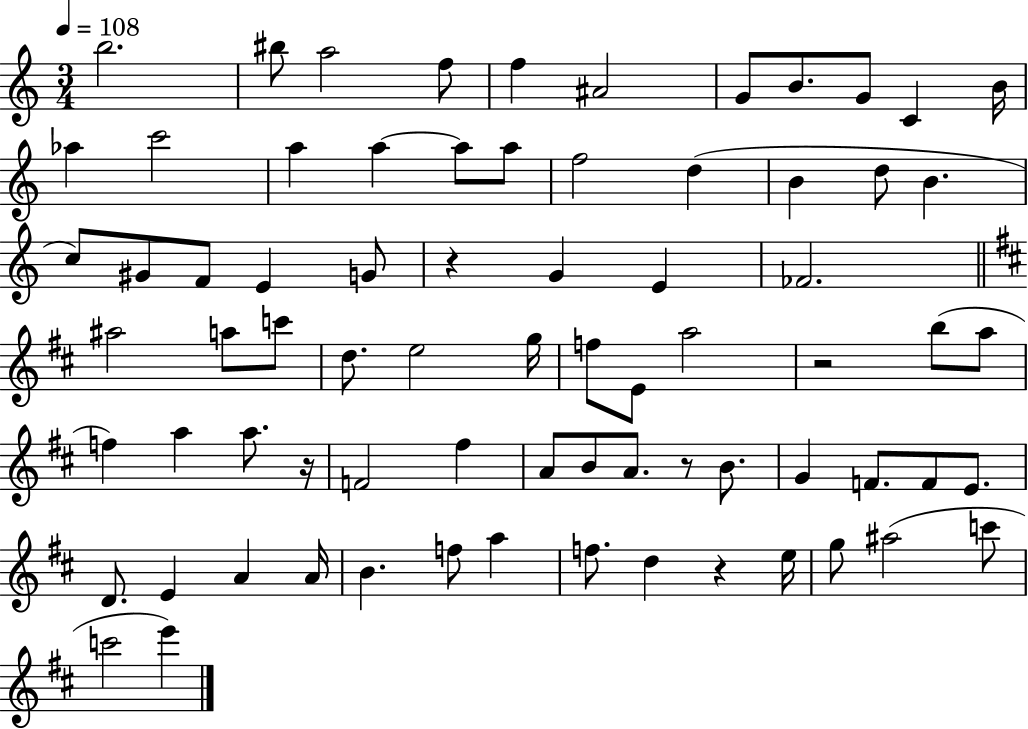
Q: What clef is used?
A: treble